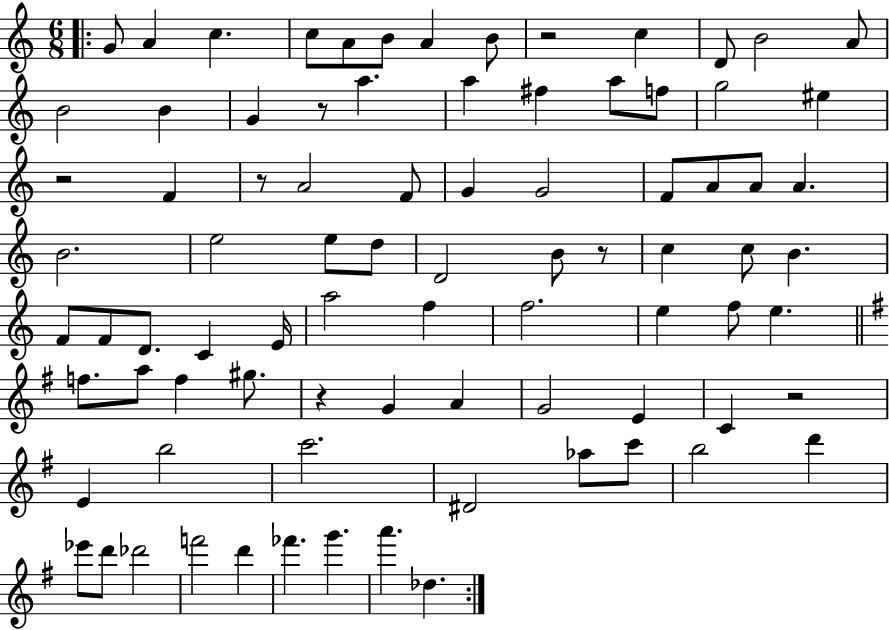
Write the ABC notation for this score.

X:1
T:
M:6/8
L:1/8
K:C
|: G A2 c3 | c A B A2 B | z4 c2 | D B4 A |
B4 B2 | G2 z a3 | a2 ^f2 a =f | g4 ^e2 |
z4 F2 | z A4 F | G2 G4 | F A A A3 |
B6 | e4 e d | D4 B z | c2 c B3 |
F F D3/2 C2 E/2 | a4 f2 | f6 | e2 f e3 ||
K:G
=f3/2 a =f2 ^g3/2 | z2 G2 A2 | G4 E2 | C2 z4 |
E2 b4 | c'6 | ^D4 _a c' | b4 d'2 |
_e' d' _d'4 | =f'4 d'2 | _f'3 g'3 | a'3 _d3 :|